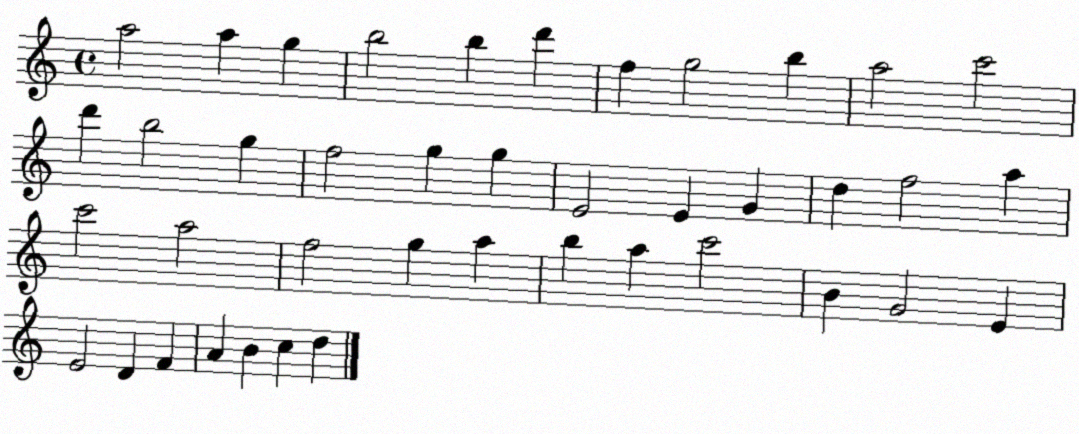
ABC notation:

X:1
T:
M:C
L:1/8
K:C
a4 a2 g2 | b4 b2 d'2 | f2 g4 b2 | a4 c'4 |
d'2 b4 g2 | f4 g2 g2 | E4 E2 G2 | d2 f4 a2 |
c'4 a4 | f4 g2 a2 | b2 a2 c'4 | B2 G4 E2 |
E4 D2 F2 | A2 B2 c2 d2 |]